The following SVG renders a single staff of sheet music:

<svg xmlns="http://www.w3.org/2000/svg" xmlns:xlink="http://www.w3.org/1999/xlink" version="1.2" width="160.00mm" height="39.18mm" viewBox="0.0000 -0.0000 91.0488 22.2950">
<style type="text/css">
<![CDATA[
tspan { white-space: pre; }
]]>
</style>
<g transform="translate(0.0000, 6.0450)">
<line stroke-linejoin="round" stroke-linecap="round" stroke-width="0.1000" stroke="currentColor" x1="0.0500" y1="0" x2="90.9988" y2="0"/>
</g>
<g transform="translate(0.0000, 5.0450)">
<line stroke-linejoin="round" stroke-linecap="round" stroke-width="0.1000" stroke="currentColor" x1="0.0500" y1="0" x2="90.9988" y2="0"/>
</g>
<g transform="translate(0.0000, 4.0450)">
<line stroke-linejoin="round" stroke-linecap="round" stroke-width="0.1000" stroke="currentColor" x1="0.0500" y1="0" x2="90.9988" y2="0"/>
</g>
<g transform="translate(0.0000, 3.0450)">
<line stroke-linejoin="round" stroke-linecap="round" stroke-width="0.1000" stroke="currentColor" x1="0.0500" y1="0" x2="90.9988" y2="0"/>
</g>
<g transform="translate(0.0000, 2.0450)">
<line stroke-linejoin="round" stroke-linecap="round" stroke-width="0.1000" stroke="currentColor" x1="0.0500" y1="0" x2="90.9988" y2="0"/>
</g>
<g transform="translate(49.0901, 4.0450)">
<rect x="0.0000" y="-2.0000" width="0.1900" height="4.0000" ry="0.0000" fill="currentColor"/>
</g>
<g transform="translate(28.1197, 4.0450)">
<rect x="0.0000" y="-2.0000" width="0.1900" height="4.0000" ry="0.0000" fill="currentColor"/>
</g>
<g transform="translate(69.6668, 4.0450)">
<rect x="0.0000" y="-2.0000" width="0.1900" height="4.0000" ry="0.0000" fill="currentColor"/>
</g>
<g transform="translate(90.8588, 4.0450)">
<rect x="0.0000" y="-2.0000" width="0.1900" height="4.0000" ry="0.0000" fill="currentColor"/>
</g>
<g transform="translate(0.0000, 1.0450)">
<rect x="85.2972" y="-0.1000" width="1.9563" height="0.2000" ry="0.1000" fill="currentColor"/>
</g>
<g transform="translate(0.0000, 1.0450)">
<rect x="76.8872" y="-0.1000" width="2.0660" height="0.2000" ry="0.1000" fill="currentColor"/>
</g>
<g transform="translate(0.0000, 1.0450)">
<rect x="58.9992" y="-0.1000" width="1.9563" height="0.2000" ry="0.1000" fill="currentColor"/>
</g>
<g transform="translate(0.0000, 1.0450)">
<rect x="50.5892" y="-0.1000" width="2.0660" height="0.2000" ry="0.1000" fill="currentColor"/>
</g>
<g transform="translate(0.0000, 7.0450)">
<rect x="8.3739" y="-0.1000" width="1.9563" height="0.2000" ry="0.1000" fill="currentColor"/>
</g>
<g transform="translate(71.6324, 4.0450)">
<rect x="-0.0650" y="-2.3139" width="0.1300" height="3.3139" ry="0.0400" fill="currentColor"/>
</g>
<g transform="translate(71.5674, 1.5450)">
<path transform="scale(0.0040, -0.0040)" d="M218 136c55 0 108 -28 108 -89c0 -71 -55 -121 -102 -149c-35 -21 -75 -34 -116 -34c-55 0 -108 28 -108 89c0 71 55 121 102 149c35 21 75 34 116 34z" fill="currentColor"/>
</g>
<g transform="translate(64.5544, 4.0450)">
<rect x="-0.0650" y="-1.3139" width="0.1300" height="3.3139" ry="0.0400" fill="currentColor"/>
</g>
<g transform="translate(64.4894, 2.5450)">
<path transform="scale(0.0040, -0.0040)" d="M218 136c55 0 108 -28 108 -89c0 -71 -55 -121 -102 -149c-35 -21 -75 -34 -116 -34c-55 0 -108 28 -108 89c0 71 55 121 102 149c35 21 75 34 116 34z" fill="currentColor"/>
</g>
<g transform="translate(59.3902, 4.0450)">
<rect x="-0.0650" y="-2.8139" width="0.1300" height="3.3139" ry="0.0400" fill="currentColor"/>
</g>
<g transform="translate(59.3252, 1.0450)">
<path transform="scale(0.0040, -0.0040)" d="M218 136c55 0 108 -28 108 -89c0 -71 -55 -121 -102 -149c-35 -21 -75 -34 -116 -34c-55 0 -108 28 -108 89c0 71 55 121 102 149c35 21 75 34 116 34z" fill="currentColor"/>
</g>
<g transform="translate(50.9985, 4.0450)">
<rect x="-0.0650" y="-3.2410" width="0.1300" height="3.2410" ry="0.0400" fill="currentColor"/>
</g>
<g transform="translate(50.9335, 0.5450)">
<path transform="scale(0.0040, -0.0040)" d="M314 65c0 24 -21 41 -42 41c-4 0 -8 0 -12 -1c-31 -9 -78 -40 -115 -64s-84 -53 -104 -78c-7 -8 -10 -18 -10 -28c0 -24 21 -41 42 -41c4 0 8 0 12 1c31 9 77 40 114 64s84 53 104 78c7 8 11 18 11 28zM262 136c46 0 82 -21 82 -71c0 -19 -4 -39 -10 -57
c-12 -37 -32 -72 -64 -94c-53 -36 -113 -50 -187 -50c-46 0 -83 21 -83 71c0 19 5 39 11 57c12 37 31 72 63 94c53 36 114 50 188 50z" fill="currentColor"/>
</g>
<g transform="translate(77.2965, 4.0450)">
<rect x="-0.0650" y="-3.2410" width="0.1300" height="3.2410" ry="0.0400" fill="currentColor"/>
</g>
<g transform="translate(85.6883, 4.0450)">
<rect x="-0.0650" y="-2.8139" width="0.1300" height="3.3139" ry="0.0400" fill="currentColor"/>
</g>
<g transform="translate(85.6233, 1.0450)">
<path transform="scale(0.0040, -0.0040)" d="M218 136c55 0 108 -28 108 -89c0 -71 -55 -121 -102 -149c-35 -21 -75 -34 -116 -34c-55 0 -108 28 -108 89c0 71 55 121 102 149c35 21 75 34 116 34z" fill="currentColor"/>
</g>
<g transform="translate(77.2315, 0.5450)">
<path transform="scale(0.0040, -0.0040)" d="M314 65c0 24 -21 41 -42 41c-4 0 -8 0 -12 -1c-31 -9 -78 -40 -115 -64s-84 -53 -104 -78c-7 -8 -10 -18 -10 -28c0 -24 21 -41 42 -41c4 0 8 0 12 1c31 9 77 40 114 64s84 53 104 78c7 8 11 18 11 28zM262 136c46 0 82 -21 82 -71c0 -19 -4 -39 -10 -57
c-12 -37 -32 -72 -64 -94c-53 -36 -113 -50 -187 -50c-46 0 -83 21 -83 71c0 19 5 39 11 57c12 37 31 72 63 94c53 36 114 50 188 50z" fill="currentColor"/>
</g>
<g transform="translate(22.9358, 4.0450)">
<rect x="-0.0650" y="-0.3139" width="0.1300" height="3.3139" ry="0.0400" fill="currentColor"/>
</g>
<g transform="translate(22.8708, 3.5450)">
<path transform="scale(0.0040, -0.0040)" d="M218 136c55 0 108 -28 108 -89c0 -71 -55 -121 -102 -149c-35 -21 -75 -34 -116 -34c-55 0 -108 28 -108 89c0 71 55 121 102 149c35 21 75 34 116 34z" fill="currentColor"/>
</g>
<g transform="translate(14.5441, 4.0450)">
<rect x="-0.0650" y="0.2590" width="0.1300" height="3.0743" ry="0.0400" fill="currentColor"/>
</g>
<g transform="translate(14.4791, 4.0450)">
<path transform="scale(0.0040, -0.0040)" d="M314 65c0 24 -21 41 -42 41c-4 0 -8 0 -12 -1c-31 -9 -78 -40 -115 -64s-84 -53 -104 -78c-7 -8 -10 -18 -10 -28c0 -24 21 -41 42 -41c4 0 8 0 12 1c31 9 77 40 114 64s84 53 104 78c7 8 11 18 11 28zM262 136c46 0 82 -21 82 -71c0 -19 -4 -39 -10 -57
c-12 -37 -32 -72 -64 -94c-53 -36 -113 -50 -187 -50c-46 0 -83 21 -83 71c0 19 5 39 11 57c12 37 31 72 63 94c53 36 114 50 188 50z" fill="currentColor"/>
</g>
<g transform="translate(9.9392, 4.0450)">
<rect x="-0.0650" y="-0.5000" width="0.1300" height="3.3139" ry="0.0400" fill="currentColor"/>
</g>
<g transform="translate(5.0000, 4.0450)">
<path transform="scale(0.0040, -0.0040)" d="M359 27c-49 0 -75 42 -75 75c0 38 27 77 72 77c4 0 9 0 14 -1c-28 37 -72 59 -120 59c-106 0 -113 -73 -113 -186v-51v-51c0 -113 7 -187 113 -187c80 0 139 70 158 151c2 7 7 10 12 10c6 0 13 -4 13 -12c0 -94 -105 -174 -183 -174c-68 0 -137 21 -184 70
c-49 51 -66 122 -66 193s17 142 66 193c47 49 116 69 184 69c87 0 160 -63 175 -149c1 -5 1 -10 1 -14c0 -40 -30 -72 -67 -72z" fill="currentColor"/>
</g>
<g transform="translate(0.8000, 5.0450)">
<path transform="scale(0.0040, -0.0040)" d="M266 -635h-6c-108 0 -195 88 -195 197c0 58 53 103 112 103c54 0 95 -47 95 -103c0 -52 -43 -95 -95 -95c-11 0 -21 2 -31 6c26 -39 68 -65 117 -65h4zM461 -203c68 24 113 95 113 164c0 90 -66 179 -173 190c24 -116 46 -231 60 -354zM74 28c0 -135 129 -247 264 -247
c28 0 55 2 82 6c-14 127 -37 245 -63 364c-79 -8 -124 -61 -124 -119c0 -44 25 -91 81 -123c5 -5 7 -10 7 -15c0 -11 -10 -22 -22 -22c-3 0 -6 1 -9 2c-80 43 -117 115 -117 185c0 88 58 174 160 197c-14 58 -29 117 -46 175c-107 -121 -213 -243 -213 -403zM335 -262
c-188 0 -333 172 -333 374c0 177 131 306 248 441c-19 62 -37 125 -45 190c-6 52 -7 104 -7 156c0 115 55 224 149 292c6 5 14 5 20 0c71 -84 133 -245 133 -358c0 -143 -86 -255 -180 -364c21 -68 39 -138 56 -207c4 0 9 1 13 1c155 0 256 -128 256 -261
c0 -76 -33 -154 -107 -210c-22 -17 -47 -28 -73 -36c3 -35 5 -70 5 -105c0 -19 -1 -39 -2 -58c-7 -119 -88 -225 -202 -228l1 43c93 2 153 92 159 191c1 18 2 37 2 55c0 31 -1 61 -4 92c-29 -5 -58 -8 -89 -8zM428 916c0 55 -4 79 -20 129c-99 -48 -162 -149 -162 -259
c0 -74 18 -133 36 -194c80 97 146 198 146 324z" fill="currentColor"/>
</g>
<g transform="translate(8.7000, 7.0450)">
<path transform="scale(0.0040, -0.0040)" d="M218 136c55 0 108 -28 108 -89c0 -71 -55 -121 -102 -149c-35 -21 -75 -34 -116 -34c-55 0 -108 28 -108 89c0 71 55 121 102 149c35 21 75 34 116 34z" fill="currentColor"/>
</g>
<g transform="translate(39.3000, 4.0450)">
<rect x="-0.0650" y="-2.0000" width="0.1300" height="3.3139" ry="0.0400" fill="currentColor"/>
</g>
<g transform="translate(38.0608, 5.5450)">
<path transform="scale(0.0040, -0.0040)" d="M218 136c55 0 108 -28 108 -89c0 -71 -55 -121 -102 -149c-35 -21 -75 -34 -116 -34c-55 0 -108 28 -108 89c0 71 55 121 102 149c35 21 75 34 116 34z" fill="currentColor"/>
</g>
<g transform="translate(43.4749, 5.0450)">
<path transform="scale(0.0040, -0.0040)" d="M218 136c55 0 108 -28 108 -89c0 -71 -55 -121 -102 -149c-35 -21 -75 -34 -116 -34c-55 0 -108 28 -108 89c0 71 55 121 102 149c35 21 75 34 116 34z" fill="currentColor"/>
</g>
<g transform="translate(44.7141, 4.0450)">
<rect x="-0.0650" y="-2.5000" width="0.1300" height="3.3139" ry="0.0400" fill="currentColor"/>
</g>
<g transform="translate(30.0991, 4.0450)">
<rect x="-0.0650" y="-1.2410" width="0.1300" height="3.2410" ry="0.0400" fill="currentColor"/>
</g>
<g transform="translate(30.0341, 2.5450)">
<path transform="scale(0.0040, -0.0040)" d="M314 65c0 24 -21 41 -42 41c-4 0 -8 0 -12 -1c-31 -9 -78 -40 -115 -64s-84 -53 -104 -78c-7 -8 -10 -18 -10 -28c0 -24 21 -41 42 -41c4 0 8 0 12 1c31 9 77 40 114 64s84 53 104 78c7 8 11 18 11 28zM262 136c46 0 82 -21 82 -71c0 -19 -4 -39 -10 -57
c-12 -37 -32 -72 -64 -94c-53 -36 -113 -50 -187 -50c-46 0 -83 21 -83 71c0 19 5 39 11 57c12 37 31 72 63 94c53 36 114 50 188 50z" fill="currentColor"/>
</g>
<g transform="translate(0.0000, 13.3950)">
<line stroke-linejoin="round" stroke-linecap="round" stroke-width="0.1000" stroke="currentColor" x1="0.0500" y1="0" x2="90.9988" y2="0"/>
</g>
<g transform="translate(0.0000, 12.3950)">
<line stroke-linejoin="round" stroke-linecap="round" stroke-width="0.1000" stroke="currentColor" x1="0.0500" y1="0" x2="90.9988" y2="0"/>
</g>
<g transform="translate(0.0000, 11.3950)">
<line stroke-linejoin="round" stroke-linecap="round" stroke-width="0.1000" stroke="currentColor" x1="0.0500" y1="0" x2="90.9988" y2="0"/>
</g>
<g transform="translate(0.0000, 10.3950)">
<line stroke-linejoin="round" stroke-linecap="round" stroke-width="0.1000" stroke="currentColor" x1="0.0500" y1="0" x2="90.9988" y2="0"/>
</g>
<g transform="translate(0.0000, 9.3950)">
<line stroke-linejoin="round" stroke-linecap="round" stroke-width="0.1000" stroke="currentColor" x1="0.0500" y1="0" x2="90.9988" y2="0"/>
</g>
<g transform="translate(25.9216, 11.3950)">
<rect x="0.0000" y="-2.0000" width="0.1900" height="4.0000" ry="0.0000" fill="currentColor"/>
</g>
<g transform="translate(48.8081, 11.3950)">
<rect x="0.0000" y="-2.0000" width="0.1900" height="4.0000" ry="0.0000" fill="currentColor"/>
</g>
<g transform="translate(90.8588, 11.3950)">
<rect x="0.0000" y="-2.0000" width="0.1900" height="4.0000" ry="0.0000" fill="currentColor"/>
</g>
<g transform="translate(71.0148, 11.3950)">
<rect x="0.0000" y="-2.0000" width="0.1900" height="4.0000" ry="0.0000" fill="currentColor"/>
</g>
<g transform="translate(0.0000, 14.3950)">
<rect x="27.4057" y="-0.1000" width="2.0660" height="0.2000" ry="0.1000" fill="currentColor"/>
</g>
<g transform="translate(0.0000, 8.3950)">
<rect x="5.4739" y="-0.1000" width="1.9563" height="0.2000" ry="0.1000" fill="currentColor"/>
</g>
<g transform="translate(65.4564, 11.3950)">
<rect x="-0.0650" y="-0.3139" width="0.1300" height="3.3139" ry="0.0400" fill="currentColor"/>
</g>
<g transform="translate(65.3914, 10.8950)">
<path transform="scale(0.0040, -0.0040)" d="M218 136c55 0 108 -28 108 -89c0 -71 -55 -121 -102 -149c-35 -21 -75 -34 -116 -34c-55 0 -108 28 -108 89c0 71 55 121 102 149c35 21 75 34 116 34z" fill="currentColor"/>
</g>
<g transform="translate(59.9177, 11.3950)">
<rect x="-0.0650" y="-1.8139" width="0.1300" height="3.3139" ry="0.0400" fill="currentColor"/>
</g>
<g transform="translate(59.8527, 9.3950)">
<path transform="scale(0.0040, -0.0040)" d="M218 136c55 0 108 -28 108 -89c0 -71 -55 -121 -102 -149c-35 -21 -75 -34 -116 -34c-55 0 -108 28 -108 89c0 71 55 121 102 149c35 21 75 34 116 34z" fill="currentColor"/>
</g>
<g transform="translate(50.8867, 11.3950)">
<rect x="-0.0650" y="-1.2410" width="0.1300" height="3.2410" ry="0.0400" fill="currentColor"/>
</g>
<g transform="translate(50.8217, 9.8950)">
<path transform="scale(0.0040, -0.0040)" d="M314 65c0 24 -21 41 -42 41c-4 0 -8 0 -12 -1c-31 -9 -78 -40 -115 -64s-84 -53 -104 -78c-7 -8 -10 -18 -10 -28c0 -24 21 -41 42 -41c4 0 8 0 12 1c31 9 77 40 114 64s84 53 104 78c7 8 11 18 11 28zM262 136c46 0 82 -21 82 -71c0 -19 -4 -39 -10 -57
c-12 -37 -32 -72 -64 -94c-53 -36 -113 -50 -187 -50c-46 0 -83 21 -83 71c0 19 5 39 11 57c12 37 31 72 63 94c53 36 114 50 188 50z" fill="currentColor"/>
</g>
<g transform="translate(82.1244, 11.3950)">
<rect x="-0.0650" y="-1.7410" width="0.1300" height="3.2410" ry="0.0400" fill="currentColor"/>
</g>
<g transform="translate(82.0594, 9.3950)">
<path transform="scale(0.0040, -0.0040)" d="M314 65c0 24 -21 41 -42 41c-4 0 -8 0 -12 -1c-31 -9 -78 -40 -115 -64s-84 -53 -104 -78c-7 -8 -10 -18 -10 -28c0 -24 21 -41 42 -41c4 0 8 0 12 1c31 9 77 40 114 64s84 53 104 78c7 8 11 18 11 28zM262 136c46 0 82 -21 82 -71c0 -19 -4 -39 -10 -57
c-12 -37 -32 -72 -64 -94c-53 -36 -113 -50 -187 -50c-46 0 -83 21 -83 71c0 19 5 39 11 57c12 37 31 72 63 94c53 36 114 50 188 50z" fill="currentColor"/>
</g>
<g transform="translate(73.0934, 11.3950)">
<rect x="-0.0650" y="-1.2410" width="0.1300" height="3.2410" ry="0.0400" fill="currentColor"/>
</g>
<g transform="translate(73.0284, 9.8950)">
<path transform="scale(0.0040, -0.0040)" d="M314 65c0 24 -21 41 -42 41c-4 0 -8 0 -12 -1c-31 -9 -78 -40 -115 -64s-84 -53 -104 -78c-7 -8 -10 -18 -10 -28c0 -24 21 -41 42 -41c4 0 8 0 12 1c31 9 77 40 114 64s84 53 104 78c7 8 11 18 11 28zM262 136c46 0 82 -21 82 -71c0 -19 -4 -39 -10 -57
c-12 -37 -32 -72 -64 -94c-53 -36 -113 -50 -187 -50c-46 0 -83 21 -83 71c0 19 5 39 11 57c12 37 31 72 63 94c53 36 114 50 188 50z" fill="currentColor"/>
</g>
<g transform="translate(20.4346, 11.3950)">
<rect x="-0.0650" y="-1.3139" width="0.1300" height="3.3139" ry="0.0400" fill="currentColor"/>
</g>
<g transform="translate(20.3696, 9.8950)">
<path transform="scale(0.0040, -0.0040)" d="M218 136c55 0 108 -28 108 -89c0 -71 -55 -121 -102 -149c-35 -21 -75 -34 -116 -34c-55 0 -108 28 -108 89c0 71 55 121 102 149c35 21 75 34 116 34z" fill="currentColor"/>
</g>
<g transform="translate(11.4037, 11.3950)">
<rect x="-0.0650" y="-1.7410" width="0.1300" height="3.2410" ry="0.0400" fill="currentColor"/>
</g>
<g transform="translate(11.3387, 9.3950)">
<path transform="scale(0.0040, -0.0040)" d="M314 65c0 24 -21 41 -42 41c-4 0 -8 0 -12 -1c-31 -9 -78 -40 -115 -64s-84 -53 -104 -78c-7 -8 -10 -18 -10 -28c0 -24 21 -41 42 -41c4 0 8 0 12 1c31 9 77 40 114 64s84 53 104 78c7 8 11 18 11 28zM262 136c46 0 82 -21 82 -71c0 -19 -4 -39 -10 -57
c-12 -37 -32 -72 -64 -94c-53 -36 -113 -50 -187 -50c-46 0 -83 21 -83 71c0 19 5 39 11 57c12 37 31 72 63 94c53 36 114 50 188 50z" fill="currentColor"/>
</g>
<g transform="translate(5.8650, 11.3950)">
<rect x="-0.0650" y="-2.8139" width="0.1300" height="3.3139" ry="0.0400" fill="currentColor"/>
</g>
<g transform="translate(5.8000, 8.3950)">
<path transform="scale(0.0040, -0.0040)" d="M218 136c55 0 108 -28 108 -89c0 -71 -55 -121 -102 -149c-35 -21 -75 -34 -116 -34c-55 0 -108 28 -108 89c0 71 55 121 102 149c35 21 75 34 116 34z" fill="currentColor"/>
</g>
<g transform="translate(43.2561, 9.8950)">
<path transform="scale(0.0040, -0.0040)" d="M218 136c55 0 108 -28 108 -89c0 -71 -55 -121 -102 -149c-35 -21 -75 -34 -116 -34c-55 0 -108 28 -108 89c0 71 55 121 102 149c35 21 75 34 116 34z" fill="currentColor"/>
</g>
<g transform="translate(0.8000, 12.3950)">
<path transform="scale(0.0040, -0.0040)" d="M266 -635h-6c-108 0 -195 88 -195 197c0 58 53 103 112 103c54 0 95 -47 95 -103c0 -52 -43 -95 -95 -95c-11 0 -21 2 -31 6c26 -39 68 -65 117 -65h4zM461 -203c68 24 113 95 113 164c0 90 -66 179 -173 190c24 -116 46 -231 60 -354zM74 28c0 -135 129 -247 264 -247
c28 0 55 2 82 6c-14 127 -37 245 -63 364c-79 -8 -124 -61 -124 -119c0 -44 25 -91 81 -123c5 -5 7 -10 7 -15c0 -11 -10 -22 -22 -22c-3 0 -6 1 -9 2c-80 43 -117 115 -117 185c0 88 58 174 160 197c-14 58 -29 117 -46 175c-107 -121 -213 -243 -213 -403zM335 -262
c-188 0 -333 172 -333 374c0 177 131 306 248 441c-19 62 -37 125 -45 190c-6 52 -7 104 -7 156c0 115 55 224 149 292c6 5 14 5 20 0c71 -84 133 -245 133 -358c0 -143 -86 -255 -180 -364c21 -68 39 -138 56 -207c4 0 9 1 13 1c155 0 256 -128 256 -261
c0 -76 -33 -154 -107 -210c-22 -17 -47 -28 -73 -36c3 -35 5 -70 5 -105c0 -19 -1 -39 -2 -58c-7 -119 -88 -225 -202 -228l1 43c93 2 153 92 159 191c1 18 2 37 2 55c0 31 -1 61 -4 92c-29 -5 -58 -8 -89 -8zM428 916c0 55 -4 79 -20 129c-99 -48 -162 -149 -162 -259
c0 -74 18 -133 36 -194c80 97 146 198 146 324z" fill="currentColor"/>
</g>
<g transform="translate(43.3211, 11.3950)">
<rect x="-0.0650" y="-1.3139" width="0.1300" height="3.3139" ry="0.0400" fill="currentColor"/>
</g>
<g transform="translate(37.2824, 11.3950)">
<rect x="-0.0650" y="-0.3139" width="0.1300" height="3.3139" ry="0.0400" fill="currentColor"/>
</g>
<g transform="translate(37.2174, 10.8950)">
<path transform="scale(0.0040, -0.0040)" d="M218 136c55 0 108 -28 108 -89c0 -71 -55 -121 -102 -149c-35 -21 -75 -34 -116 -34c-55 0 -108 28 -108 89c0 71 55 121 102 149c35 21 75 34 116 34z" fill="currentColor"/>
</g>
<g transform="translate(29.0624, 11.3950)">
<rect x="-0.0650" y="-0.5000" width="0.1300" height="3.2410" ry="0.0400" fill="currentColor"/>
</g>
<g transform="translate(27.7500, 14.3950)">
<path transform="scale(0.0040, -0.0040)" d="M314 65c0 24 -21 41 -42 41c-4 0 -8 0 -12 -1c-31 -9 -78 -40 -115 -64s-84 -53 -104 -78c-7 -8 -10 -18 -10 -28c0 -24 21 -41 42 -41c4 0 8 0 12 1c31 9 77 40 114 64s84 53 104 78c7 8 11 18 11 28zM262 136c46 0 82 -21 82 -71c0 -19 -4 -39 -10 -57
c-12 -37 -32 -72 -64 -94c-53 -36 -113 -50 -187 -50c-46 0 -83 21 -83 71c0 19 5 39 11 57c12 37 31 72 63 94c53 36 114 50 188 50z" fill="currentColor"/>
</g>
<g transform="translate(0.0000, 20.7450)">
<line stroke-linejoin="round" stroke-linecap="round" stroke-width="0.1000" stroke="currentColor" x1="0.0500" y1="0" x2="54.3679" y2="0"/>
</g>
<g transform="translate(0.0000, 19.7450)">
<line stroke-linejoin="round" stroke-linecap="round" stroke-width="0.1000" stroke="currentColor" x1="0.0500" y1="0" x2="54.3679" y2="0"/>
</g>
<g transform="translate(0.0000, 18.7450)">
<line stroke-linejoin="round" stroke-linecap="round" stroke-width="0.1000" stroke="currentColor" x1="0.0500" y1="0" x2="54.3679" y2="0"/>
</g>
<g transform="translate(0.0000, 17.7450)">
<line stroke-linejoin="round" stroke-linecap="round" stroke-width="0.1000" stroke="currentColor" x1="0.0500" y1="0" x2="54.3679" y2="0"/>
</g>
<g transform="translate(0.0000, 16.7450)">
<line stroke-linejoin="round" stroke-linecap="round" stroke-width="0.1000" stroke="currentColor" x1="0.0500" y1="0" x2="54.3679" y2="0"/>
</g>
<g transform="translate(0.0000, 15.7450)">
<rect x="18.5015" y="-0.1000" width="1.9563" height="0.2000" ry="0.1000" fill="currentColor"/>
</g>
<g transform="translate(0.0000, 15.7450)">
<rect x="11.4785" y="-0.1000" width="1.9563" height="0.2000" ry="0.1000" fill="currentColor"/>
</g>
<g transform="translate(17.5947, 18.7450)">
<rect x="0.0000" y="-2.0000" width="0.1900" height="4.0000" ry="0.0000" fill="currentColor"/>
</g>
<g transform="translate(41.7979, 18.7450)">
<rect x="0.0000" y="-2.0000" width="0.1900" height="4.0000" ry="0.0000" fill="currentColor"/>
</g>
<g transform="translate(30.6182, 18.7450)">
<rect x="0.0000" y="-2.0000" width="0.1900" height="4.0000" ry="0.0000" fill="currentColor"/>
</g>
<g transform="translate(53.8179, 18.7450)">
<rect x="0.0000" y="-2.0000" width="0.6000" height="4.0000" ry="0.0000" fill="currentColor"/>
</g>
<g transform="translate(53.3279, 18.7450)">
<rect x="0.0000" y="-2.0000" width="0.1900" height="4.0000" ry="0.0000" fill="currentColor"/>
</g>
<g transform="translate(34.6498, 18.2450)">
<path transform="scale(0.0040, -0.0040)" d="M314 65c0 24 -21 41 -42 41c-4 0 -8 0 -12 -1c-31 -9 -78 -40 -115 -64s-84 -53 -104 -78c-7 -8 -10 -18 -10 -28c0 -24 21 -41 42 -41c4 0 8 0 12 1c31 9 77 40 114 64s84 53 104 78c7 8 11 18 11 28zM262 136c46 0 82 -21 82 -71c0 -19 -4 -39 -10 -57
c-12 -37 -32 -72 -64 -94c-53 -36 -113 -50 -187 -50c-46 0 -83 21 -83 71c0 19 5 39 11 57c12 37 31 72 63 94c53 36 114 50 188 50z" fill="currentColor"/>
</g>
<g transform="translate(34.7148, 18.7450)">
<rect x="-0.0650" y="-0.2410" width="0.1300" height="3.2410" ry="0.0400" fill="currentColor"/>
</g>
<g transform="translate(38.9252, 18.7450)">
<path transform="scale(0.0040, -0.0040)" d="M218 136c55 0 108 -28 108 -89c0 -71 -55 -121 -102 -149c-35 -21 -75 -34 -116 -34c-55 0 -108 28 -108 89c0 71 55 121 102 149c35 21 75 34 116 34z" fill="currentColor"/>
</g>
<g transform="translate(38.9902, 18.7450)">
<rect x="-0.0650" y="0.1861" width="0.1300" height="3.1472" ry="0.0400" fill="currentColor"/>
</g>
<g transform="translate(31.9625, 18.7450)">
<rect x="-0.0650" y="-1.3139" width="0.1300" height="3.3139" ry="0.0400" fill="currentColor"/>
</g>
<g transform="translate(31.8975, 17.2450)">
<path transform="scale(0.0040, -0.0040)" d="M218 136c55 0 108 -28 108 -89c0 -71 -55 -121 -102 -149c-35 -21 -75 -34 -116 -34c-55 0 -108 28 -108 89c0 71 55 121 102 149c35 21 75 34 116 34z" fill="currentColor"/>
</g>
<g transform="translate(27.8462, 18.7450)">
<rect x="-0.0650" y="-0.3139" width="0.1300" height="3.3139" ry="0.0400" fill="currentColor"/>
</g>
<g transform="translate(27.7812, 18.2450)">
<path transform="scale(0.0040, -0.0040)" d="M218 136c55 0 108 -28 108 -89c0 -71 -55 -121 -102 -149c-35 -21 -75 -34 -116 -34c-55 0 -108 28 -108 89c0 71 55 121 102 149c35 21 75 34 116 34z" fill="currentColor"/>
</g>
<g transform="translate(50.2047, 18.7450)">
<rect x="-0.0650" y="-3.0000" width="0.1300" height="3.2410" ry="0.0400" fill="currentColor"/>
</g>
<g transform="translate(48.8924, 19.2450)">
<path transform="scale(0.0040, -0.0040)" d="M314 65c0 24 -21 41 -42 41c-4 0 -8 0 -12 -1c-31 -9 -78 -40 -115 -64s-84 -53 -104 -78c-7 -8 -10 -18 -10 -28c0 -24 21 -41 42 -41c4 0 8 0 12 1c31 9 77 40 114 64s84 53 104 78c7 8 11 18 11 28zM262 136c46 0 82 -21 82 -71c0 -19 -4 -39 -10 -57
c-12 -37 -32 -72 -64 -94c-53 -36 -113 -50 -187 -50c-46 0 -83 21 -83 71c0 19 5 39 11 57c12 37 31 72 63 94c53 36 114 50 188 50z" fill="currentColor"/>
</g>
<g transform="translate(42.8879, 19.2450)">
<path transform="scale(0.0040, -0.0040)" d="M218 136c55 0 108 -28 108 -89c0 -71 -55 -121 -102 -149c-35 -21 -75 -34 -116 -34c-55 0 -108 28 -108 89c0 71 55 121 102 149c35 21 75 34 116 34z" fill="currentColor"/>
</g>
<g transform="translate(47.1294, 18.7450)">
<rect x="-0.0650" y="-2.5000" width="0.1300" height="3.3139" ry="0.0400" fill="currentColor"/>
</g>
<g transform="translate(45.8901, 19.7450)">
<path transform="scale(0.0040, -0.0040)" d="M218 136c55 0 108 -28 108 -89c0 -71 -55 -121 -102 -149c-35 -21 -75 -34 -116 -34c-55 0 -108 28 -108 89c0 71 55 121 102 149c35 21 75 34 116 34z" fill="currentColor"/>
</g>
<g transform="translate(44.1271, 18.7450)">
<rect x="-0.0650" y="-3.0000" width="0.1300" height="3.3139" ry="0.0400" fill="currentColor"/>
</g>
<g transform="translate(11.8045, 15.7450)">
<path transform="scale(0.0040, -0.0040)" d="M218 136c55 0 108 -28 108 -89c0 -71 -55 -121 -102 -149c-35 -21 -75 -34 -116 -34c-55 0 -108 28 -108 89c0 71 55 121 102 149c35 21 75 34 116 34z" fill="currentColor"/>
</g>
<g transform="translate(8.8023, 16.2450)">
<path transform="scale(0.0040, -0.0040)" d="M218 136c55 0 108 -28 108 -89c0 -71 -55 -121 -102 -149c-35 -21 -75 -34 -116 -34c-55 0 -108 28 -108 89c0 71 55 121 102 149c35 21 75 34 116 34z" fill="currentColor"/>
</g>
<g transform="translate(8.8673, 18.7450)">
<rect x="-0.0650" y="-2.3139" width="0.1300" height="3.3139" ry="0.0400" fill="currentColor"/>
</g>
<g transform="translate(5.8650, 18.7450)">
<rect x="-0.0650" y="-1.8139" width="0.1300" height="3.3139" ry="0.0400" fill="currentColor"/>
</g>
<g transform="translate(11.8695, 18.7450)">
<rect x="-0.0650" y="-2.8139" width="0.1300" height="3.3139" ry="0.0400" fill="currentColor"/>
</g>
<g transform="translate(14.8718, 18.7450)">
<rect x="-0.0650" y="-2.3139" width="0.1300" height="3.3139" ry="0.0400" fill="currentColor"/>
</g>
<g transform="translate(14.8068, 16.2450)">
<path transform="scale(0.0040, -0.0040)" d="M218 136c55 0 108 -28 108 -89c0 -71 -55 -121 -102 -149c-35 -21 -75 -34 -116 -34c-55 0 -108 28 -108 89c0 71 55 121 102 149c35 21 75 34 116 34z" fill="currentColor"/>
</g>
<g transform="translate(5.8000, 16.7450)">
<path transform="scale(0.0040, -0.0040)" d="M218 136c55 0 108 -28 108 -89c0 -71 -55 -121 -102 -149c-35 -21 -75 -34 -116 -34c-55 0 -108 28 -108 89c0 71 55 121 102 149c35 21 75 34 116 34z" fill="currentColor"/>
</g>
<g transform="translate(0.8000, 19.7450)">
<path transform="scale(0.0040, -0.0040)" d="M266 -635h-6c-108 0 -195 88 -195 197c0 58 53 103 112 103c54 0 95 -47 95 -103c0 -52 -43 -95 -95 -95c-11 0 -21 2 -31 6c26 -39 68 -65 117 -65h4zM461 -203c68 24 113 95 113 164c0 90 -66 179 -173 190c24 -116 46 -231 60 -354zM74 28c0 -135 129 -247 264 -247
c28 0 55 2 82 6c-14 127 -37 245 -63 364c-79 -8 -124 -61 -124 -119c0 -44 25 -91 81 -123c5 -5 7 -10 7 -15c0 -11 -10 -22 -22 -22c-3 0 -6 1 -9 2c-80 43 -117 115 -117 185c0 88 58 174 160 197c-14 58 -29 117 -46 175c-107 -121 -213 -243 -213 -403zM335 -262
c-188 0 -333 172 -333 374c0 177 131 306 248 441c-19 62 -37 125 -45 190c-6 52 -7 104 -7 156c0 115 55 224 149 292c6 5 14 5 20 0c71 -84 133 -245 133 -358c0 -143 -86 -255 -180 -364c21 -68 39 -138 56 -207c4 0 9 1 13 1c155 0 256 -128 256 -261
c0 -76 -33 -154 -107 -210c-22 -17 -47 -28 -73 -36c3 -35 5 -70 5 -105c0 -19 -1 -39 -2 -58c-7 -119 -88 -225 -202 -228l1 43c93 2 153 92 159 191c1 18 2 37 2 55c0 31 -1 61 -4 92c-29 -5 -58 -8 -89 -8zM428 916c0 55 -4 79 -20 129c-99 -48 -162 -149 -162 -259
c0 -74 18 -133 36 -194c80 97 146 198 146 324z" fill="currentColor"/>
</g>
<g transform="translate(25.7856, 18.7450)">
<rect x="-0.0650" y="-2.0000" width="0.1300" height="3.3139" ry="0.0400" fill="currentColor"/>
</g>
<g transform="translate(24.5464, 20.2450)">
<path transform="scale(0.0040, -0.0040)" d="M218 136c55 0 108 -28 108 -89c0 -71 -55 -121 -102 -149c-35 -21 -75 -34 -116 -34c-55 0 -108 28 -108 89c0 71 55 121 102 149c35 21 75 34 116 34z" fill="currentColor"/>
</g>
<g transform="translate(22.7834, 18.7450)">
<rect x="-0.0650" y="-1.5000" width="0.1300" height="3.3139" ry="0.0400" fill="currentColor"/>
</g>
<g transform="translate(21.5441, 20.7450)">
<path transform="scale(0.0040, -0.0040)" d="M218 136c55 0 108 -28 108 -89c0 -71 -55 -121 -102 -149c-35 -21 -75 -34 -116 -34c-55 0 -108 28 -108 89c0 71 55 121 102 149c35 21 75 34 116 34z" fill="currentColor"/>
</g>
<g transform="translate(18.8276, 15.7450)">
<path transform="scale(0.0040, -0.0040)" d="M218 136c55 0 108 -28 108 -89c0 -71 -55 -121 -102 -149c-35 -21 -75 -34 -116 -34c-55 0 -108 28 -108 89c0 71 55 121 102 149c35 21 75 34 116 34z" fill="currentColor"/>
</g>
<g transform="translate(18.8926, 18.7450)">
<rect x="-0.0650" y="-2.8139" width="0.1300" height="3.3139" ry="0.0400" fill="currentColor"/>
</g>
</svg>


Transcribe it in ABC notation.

X:1
T:
M:C
L:1/8
K:C
C2 B4 c2 | e4 F2 G2 | b4 a2 e2 | g2 b4 a2 |
a2 f4 e2 | C4 c2 e2 | e4 f2 c2 | e4 f4 |
f2 g2 a2 g2 | a2 E2 F2 c2 | e2 c4 B2 | A2 G2 A4 |]